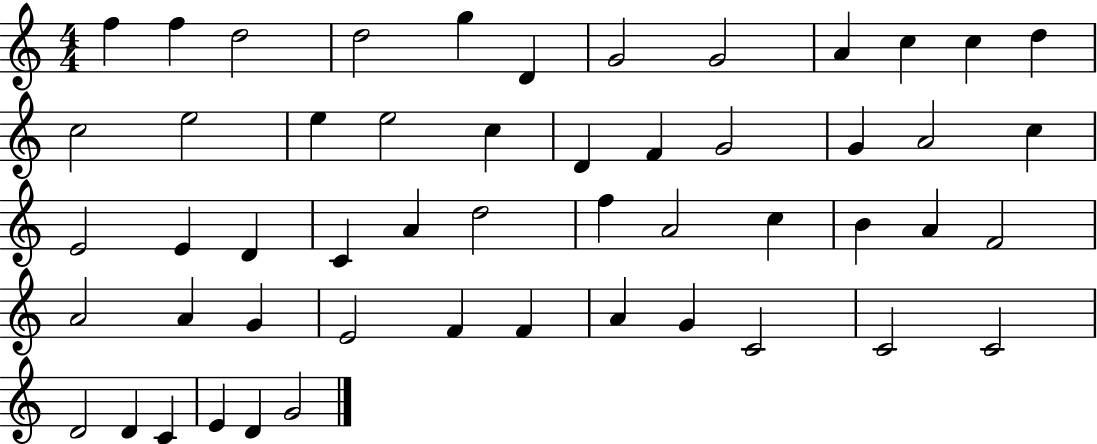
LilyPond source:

{
  \clef treble
  \numericTimeSignature
  \time 4/4
  \key c \major
  f''4 f''4 d''2 | d''2 g''4 d'4 | g'2 g'2 | a'4 c''4 c''4 d''4 | \break c''2 e''2 | e''4 e''2 c''4 | d'4 f'4 g'2 | g'4 a'2 c''4 | \break e'2 e'4 d'4 | c'4 a'4 d''2 | f''4 a'2 c''4 | b'4 a'4 f'2 | \break a'2 a'4 g'4 | e'2 f'4 f'4 | a'4 g'4 c'2 | c'2 c'2 | \break d'2 d'4 c'4 | e'4 d'4 g'2 | \bar "|."
}